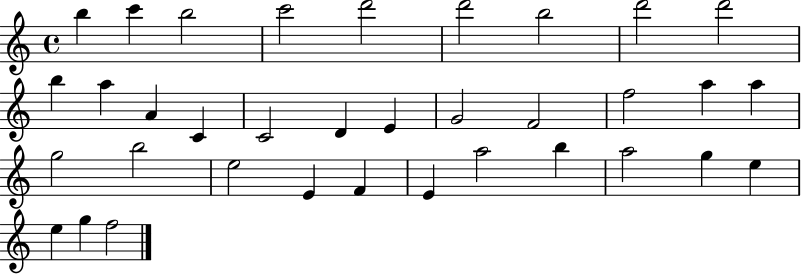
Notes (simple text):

B5/q C6/q B5/h C6/h D6/h D6/h B5/h D6/h D6/h B5/q A5/q A4/q C4/q C4/h D4/q E4/q G4/h F4/h F5/h A5/q A5/q G5/h B5/h E5/h E4/q F4/q E4/q A5/h B5/q A5/h G5/q E5/q E5/q G5/q F5/h